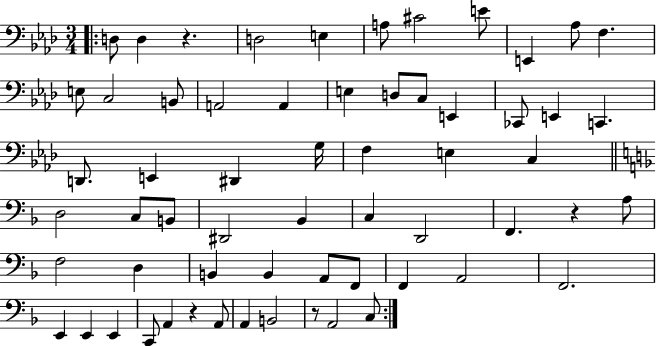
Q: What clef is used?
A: bass